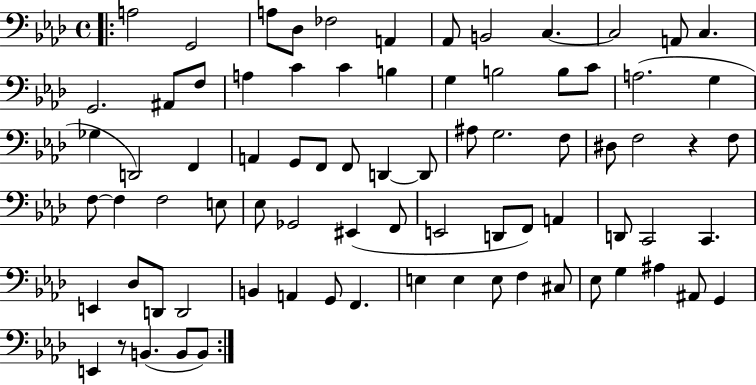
A3/h G2/h A3/e Db3/e Fb3/h A2/q Ab2/e B2/h C3/q. C3/h A2/e C3/q. G2/h. A#2/e F3/e A3/q C4/q C4/q B3/q G3/q B3/h B3/e C4/e A3/h. G3/q Gb3/q D2/h F2/q A2/q G2/e F2/e F2/e D2/q D2/e A#3/e G3/h. F3/e D#3/e F3/h R/q F3/e F3/e F3/q F3/h E3/e Eb3/e Gb2/h E#2/q F2/e E2/h D2/e F2/e A2/q D2/e C2/h C2/q. E2/q Db3/e D2/e D2/h B2/q A2/q G2/e F2/q. E3/q E3/q E3/e F3/q C#3/e Eb3/e G3/q A#3/q A#2/e G2/q E2/q R/e B2/q. B2/e B2/e